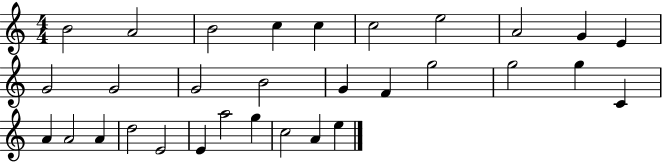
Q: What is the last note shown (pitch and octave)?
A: E5